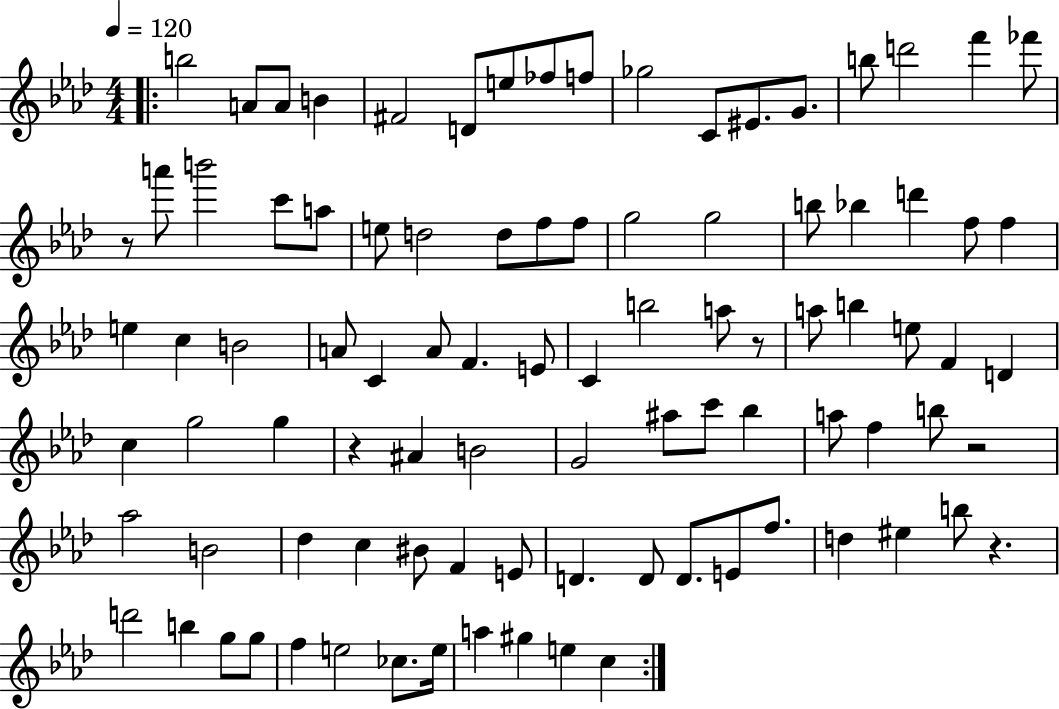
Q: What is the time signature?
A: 4/4